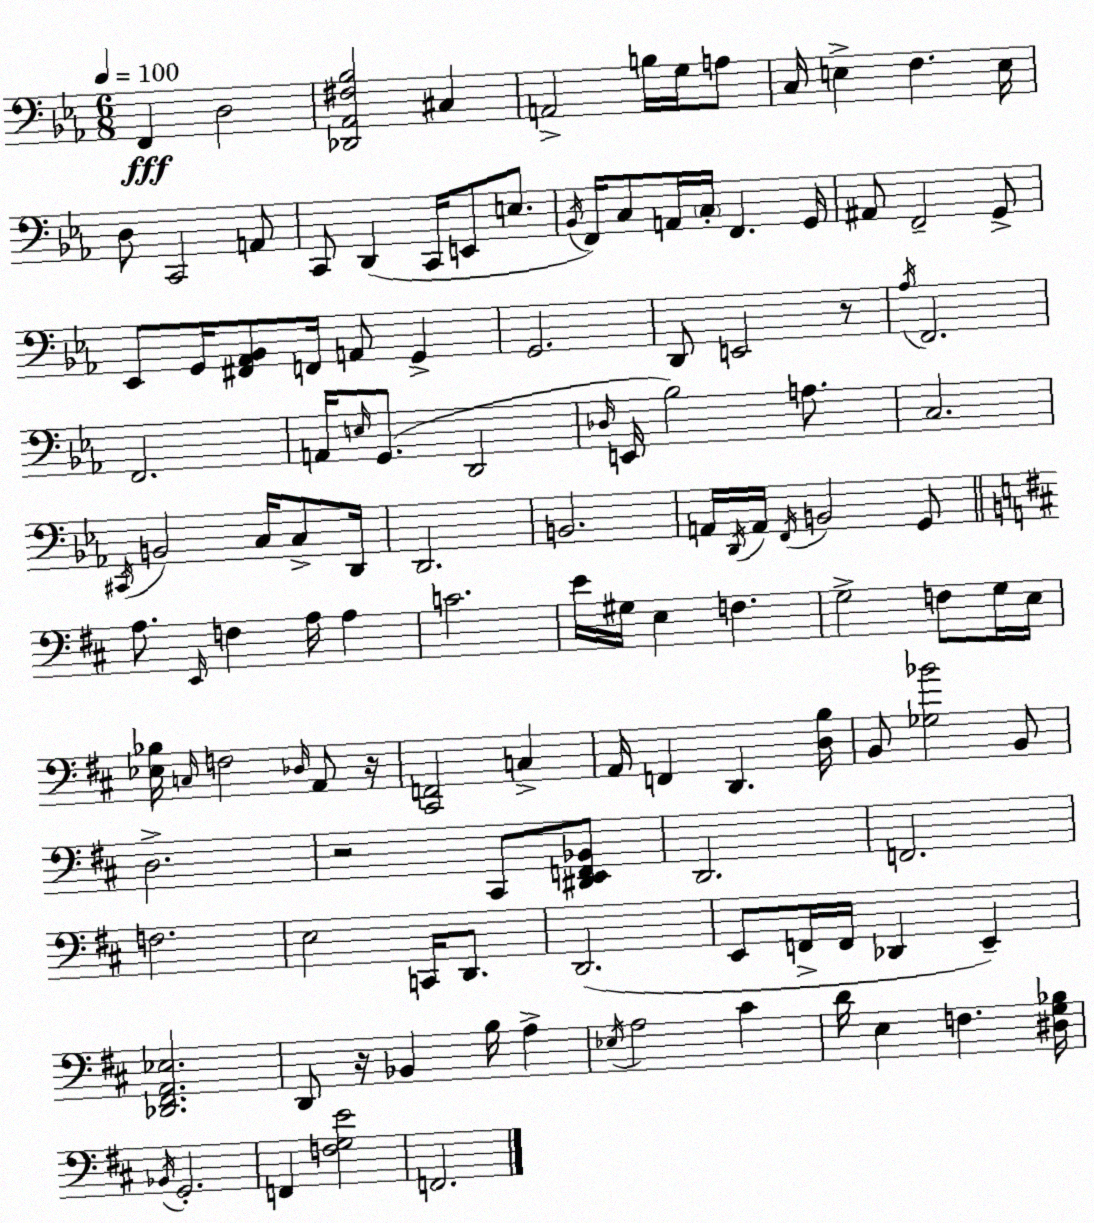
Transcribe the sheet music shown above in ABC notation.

X:1
T:
M:6/8
L:1/8
Q:1/4=100
K:Cm clef=bass
!fff!F,,2 D,4 | [_D,,A,,^F,B,]4 ^C,2 | !accent!=A,,4 =B,/2 G,/2 =A, | C,/2 !accent!=E,2 F,3 =E,/2 |
D, C,,4 =A,, | C,, (D,,2 C,,/2 =E,, =E,3/2 | {/B,,/2} F,,/2) C, =A,,/2 .C,/2 F,,3 G,,/2 | ^A,, !tenuto!F,,4 !accent!G,, |
E,, G,,/2 [^F,,A,,B,,] =F,,/2 =A,, !accent!G,,2 | G,,6 | D,, =E,,4 z | {/A,/2} F,,6 |
F,,6 | =A,,/2 {=E,/2} (G,,3/2 D,,4 | {_D,/2} =E,,/2 B,4) =A,3/2 | C,6 |
{/^C,,/2} =B,,4 =C,/2 !accent!=C, D,,/2 | D,,6 | =B,,6 | =A,,/2 {/D,,/2} =A,,/2 {/F,,/2} =B,,4 G,, ||
K:D clef=bass
A,3/2 {E,,/2} =F,2 A,/2 A,2 | =C6 | E/2 ^G,/2 E,2 =F,3 | !accent!G,4 =F, G,/2 E,/2 |
[_E,_B,]/2 {=C,/2} =F,4 {_D,/2} A,, z/2 | [C,,=F,,]4 !accent!=C,2 | A,,/2 =F,,2 D,,3 [D,B,]/2 | B,, [_G,_B]4 =B,, |
!accent!D,6 | z4 C,, [^D,,E,,=F,,_B,,] | D,,6 | =F,,6 |
=F,6 | E,4 =C,,/2 D,,3/2 | (D,,6 | E,, !accent!=F,,/2 =F,,/2 _D,,2 !tenuto!E,,2) |
[_D,,F,,A,,_E,]6 | D,, z/2 _B,,2 =B,/2 !accent!A,2 | {/_E,/2} A,4 C2 | D/2 E,2 =F,3 [^D,G,_B,]/2 |
{/_B,,/2} .G,,6 | =F,,2 [=F,G,E]4 | =F,,6 |]